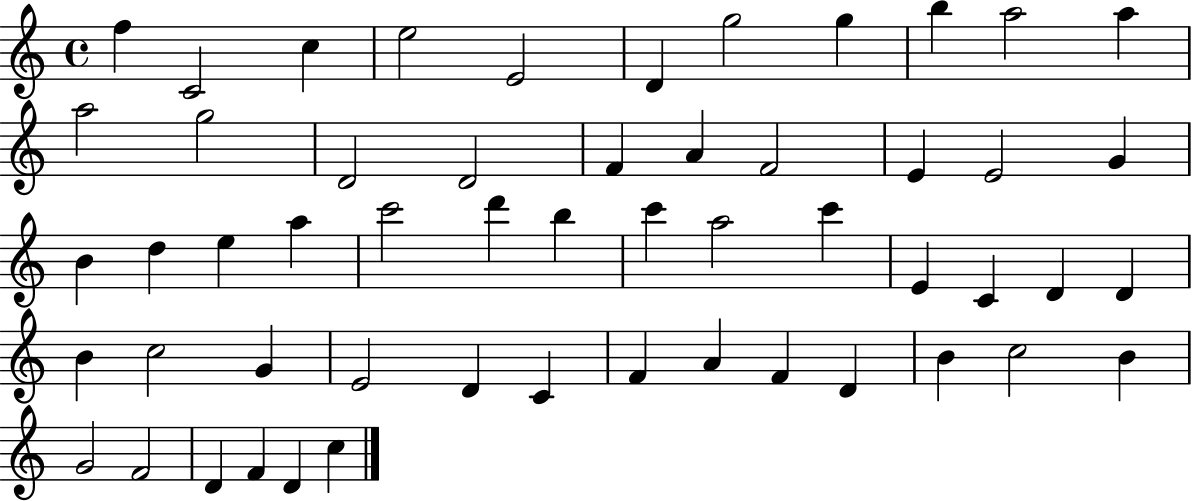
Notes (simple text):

F5/q C4/h C5/q E5/h E4/h D4/q G5/h G5/q B5/q A5/h A5/q A5/h G5/h D4/h D4/h F4/q A4/q F4/h E4/q E4/h G4/q B4/q D5/q E5/q A5/q C6/h D6/q B5/q C6/q A5/h C6/q E4/q C4/q D4/q D4/q B4/q C5/h G4/q E4/h D4/q C4/q F4/q A4/q F4/q D4/q B4/q C5/h B4/q G4/h F4/h D4/q F4/q D4/q C5/q